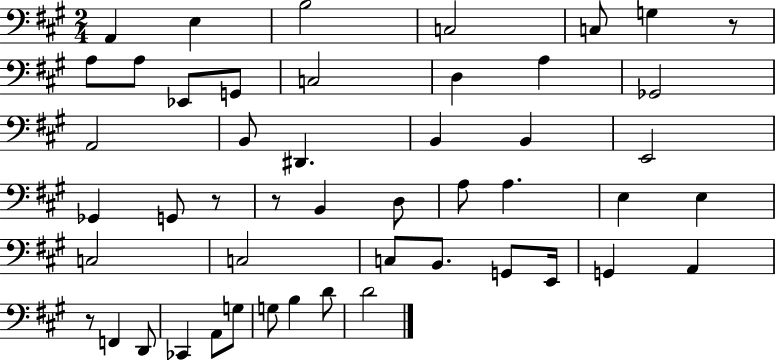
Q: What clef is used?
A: bass